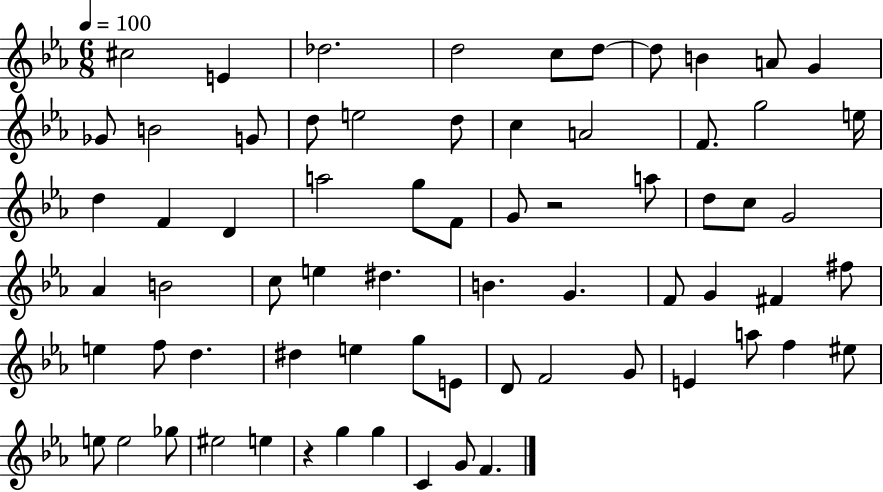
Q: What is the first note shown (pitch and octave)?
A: C#5